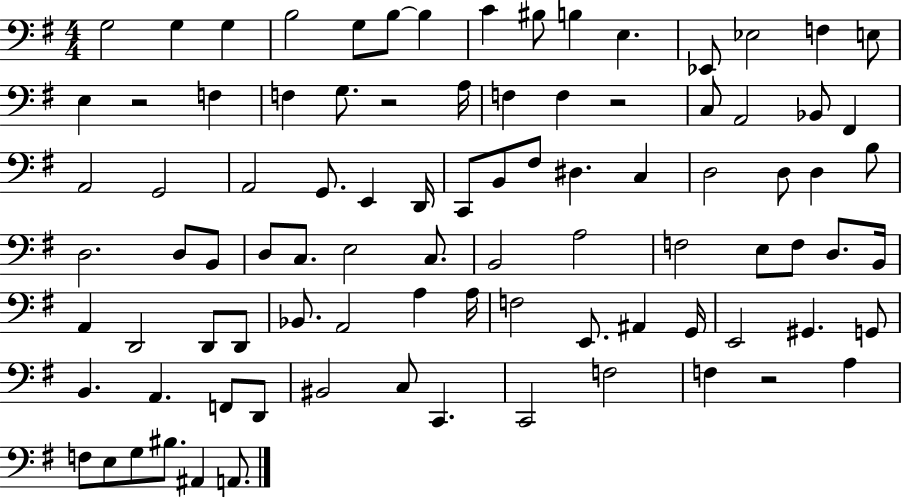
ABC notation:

X:1
T:
M:4/4
L:1/8
K:G clef=bass
G,4 G,2 G,2 | B,4 G, B,- B,2 | C2 ^B, =B,2 E,3 | _E,, _E,4 =F,2 =E, |
E,2 z4 =F,2 | =F,2 G,3/2 z4 A,/2 | =F,2 =F,2 z4 | C, A,,4 _B,, F,,2 |
A,,4 G,,4 | A,,4 G,,3/2 E,,2 D,,/2 | C,, B,, F, ^D,3 C,2 | D,4 D, D,2 B, |
D,6 D, B,, | D, C,3/2 E,4 C,3/2 | B,,4 A,4 | =F,4 E, =F, D,3/2 B,,/2 |
A,,2 D,,4 D,, D,, | _B,,3/2 A,,4 A,2 A,/2 | =F,4 E,,3/2 ^A,,2 G,,/2 | E,,4 ^G,,3 =G,, |
B,,3 A,,3 =F,, D,, | ^B,,4 C, C,,3 | C,,4 =F,4 | =F,2 z4 A,2 |
=F, E, G, ^B,3/2 ^A,,2 =A,,3/2 |]